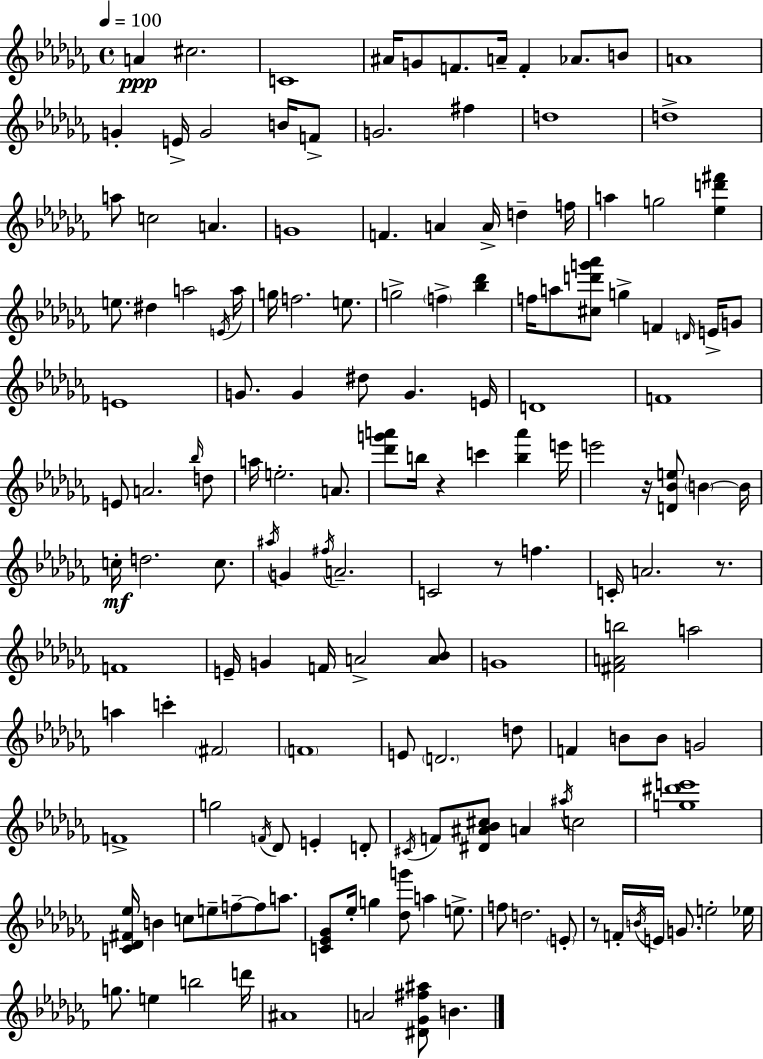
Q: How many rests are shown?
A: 5